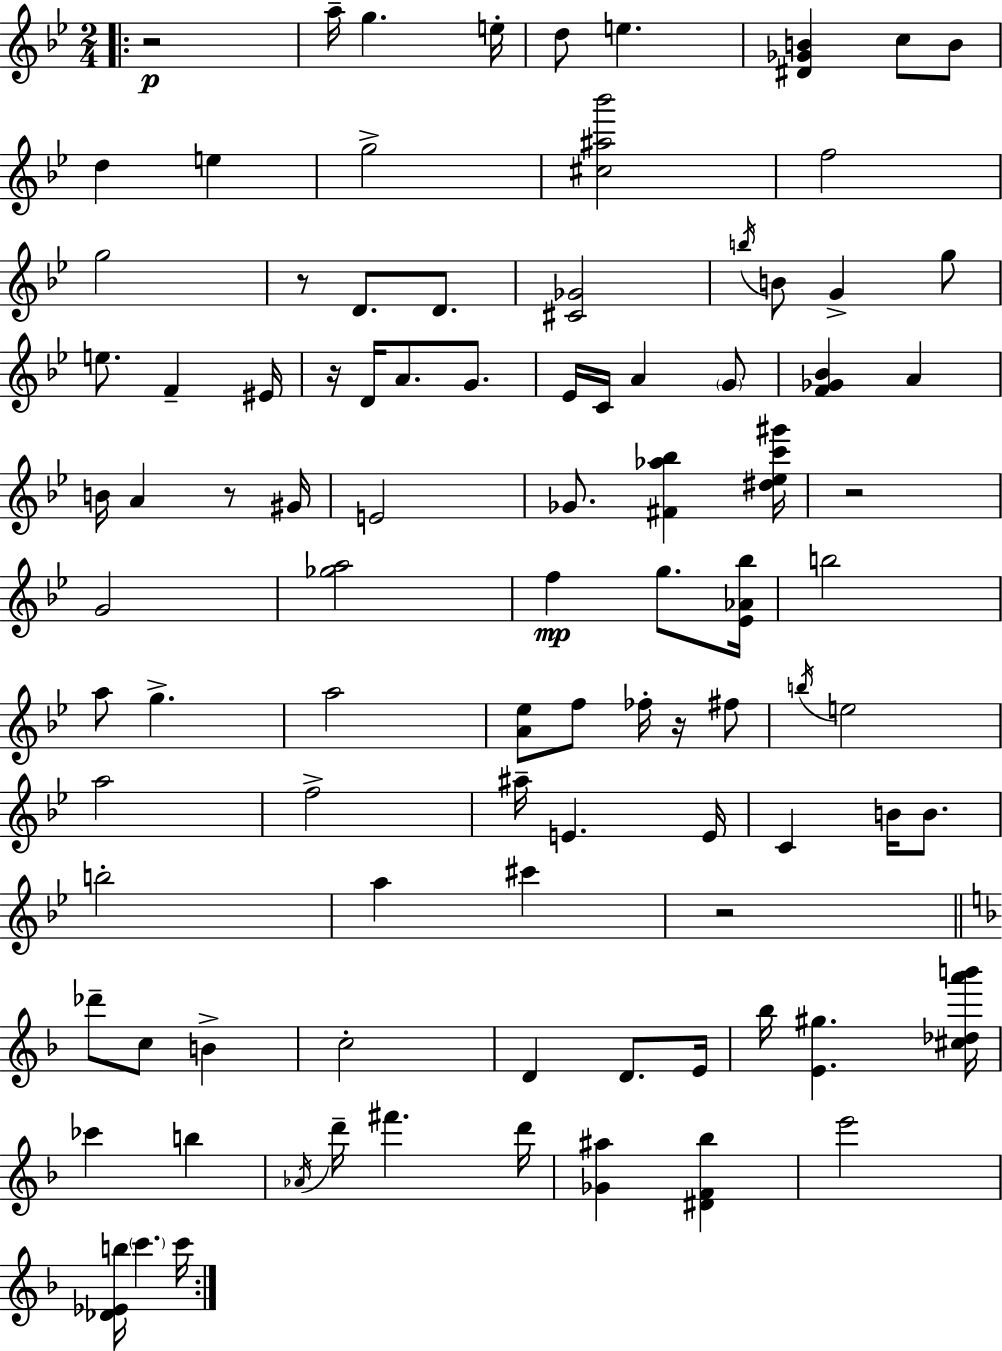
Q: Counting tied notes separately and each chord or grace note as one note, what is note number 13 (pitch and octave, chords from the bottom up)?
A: F5